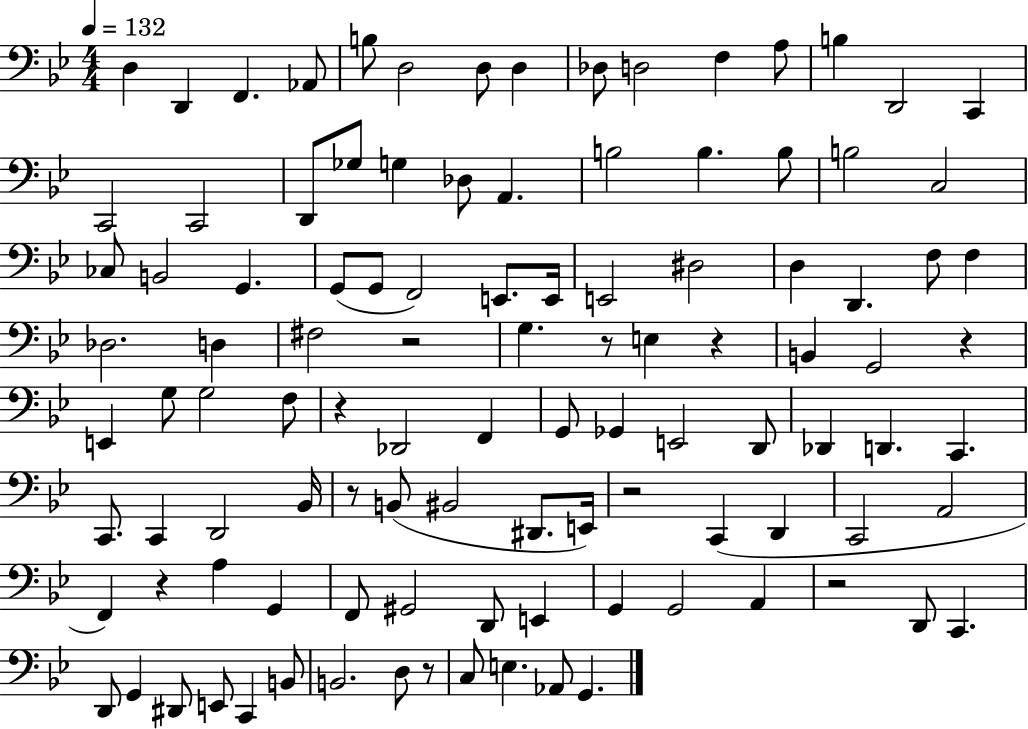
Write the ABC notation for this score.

X:1
T:
M:4/4
L:1/8
Q:1/4=132
K:Bb clef=bass
D,2 D,,2 F,,3 _A,, | =B, D,4 D, D,2 | _D, =D,4 F,2 A, | =B,2 D,,4 C,,2 |
C,,4 C,,4 | D,, _G, =G,2 _D, A,,3 | =B,4 =B,3 =B, | =B,4 C,4 |
_C, =B,,4 G,,3 | (G,, G,, F,,4) =E,,3/2 =E,,/2 | =E,,4 ^D,4 | D,2 D,,3 F, F,2 |
_D,6 =D,2 | ^F,4 z4 | G,3 z =E,2 z2 | =B,,2 G,,4 z2 |
=E,,2 G, G,4 F, | z2 _D,,4 F,,2 | G,, _G,,2 =E,,4 D,, | _D,,2 =D,,3 C,,3 |
C,,3/2 C,,2 D,,4 B,,/2 | z (=B,, ^B,,4 ^D,,3/2 =E,,/2) | z4 (C,,2 D,,2 | C,,4 A,,4 |
F,,2) z2 A,2 G,,2 | F,, ^G,,4 D,, =E,,2 | G,,2 G,,4 A,,2 | z4 D,, C,,3 |
D,, G,,2 ^D,, =E,, C,,2 =B,, | =B,,6 D, z | C, =E,3 _A,, G,,3 |]